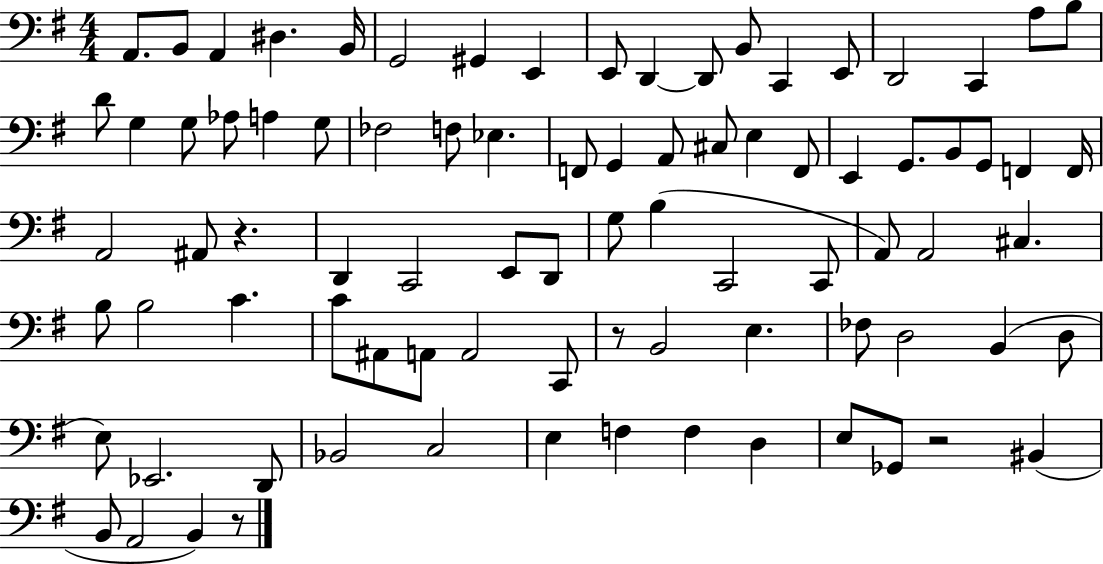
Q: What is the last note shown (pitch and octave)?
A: B2